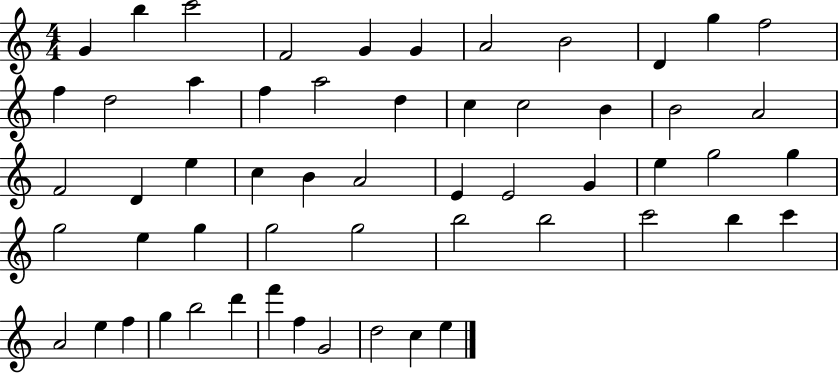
G4/q B5/q C6/h F4/h G4/q G4/q A4/h B4/h D4/q G5/q F5/h F5/q D5/h A5/q F5/q A5/h D5/q C5/q C5/h B4/q B4/h A4/h F4/h D4/q E5/q C5/q B4/q A4/h E4/q E4/h G4/q E5/q G5/h G5/q G5/h E5/q G5/q G5/h G5/h B5/h B5/h C6/h B5/q C6/q A4/h E5/q F5/q G5/q B5/h D6/q F6/q F5/q G4/h D5/h C5/q E5/q